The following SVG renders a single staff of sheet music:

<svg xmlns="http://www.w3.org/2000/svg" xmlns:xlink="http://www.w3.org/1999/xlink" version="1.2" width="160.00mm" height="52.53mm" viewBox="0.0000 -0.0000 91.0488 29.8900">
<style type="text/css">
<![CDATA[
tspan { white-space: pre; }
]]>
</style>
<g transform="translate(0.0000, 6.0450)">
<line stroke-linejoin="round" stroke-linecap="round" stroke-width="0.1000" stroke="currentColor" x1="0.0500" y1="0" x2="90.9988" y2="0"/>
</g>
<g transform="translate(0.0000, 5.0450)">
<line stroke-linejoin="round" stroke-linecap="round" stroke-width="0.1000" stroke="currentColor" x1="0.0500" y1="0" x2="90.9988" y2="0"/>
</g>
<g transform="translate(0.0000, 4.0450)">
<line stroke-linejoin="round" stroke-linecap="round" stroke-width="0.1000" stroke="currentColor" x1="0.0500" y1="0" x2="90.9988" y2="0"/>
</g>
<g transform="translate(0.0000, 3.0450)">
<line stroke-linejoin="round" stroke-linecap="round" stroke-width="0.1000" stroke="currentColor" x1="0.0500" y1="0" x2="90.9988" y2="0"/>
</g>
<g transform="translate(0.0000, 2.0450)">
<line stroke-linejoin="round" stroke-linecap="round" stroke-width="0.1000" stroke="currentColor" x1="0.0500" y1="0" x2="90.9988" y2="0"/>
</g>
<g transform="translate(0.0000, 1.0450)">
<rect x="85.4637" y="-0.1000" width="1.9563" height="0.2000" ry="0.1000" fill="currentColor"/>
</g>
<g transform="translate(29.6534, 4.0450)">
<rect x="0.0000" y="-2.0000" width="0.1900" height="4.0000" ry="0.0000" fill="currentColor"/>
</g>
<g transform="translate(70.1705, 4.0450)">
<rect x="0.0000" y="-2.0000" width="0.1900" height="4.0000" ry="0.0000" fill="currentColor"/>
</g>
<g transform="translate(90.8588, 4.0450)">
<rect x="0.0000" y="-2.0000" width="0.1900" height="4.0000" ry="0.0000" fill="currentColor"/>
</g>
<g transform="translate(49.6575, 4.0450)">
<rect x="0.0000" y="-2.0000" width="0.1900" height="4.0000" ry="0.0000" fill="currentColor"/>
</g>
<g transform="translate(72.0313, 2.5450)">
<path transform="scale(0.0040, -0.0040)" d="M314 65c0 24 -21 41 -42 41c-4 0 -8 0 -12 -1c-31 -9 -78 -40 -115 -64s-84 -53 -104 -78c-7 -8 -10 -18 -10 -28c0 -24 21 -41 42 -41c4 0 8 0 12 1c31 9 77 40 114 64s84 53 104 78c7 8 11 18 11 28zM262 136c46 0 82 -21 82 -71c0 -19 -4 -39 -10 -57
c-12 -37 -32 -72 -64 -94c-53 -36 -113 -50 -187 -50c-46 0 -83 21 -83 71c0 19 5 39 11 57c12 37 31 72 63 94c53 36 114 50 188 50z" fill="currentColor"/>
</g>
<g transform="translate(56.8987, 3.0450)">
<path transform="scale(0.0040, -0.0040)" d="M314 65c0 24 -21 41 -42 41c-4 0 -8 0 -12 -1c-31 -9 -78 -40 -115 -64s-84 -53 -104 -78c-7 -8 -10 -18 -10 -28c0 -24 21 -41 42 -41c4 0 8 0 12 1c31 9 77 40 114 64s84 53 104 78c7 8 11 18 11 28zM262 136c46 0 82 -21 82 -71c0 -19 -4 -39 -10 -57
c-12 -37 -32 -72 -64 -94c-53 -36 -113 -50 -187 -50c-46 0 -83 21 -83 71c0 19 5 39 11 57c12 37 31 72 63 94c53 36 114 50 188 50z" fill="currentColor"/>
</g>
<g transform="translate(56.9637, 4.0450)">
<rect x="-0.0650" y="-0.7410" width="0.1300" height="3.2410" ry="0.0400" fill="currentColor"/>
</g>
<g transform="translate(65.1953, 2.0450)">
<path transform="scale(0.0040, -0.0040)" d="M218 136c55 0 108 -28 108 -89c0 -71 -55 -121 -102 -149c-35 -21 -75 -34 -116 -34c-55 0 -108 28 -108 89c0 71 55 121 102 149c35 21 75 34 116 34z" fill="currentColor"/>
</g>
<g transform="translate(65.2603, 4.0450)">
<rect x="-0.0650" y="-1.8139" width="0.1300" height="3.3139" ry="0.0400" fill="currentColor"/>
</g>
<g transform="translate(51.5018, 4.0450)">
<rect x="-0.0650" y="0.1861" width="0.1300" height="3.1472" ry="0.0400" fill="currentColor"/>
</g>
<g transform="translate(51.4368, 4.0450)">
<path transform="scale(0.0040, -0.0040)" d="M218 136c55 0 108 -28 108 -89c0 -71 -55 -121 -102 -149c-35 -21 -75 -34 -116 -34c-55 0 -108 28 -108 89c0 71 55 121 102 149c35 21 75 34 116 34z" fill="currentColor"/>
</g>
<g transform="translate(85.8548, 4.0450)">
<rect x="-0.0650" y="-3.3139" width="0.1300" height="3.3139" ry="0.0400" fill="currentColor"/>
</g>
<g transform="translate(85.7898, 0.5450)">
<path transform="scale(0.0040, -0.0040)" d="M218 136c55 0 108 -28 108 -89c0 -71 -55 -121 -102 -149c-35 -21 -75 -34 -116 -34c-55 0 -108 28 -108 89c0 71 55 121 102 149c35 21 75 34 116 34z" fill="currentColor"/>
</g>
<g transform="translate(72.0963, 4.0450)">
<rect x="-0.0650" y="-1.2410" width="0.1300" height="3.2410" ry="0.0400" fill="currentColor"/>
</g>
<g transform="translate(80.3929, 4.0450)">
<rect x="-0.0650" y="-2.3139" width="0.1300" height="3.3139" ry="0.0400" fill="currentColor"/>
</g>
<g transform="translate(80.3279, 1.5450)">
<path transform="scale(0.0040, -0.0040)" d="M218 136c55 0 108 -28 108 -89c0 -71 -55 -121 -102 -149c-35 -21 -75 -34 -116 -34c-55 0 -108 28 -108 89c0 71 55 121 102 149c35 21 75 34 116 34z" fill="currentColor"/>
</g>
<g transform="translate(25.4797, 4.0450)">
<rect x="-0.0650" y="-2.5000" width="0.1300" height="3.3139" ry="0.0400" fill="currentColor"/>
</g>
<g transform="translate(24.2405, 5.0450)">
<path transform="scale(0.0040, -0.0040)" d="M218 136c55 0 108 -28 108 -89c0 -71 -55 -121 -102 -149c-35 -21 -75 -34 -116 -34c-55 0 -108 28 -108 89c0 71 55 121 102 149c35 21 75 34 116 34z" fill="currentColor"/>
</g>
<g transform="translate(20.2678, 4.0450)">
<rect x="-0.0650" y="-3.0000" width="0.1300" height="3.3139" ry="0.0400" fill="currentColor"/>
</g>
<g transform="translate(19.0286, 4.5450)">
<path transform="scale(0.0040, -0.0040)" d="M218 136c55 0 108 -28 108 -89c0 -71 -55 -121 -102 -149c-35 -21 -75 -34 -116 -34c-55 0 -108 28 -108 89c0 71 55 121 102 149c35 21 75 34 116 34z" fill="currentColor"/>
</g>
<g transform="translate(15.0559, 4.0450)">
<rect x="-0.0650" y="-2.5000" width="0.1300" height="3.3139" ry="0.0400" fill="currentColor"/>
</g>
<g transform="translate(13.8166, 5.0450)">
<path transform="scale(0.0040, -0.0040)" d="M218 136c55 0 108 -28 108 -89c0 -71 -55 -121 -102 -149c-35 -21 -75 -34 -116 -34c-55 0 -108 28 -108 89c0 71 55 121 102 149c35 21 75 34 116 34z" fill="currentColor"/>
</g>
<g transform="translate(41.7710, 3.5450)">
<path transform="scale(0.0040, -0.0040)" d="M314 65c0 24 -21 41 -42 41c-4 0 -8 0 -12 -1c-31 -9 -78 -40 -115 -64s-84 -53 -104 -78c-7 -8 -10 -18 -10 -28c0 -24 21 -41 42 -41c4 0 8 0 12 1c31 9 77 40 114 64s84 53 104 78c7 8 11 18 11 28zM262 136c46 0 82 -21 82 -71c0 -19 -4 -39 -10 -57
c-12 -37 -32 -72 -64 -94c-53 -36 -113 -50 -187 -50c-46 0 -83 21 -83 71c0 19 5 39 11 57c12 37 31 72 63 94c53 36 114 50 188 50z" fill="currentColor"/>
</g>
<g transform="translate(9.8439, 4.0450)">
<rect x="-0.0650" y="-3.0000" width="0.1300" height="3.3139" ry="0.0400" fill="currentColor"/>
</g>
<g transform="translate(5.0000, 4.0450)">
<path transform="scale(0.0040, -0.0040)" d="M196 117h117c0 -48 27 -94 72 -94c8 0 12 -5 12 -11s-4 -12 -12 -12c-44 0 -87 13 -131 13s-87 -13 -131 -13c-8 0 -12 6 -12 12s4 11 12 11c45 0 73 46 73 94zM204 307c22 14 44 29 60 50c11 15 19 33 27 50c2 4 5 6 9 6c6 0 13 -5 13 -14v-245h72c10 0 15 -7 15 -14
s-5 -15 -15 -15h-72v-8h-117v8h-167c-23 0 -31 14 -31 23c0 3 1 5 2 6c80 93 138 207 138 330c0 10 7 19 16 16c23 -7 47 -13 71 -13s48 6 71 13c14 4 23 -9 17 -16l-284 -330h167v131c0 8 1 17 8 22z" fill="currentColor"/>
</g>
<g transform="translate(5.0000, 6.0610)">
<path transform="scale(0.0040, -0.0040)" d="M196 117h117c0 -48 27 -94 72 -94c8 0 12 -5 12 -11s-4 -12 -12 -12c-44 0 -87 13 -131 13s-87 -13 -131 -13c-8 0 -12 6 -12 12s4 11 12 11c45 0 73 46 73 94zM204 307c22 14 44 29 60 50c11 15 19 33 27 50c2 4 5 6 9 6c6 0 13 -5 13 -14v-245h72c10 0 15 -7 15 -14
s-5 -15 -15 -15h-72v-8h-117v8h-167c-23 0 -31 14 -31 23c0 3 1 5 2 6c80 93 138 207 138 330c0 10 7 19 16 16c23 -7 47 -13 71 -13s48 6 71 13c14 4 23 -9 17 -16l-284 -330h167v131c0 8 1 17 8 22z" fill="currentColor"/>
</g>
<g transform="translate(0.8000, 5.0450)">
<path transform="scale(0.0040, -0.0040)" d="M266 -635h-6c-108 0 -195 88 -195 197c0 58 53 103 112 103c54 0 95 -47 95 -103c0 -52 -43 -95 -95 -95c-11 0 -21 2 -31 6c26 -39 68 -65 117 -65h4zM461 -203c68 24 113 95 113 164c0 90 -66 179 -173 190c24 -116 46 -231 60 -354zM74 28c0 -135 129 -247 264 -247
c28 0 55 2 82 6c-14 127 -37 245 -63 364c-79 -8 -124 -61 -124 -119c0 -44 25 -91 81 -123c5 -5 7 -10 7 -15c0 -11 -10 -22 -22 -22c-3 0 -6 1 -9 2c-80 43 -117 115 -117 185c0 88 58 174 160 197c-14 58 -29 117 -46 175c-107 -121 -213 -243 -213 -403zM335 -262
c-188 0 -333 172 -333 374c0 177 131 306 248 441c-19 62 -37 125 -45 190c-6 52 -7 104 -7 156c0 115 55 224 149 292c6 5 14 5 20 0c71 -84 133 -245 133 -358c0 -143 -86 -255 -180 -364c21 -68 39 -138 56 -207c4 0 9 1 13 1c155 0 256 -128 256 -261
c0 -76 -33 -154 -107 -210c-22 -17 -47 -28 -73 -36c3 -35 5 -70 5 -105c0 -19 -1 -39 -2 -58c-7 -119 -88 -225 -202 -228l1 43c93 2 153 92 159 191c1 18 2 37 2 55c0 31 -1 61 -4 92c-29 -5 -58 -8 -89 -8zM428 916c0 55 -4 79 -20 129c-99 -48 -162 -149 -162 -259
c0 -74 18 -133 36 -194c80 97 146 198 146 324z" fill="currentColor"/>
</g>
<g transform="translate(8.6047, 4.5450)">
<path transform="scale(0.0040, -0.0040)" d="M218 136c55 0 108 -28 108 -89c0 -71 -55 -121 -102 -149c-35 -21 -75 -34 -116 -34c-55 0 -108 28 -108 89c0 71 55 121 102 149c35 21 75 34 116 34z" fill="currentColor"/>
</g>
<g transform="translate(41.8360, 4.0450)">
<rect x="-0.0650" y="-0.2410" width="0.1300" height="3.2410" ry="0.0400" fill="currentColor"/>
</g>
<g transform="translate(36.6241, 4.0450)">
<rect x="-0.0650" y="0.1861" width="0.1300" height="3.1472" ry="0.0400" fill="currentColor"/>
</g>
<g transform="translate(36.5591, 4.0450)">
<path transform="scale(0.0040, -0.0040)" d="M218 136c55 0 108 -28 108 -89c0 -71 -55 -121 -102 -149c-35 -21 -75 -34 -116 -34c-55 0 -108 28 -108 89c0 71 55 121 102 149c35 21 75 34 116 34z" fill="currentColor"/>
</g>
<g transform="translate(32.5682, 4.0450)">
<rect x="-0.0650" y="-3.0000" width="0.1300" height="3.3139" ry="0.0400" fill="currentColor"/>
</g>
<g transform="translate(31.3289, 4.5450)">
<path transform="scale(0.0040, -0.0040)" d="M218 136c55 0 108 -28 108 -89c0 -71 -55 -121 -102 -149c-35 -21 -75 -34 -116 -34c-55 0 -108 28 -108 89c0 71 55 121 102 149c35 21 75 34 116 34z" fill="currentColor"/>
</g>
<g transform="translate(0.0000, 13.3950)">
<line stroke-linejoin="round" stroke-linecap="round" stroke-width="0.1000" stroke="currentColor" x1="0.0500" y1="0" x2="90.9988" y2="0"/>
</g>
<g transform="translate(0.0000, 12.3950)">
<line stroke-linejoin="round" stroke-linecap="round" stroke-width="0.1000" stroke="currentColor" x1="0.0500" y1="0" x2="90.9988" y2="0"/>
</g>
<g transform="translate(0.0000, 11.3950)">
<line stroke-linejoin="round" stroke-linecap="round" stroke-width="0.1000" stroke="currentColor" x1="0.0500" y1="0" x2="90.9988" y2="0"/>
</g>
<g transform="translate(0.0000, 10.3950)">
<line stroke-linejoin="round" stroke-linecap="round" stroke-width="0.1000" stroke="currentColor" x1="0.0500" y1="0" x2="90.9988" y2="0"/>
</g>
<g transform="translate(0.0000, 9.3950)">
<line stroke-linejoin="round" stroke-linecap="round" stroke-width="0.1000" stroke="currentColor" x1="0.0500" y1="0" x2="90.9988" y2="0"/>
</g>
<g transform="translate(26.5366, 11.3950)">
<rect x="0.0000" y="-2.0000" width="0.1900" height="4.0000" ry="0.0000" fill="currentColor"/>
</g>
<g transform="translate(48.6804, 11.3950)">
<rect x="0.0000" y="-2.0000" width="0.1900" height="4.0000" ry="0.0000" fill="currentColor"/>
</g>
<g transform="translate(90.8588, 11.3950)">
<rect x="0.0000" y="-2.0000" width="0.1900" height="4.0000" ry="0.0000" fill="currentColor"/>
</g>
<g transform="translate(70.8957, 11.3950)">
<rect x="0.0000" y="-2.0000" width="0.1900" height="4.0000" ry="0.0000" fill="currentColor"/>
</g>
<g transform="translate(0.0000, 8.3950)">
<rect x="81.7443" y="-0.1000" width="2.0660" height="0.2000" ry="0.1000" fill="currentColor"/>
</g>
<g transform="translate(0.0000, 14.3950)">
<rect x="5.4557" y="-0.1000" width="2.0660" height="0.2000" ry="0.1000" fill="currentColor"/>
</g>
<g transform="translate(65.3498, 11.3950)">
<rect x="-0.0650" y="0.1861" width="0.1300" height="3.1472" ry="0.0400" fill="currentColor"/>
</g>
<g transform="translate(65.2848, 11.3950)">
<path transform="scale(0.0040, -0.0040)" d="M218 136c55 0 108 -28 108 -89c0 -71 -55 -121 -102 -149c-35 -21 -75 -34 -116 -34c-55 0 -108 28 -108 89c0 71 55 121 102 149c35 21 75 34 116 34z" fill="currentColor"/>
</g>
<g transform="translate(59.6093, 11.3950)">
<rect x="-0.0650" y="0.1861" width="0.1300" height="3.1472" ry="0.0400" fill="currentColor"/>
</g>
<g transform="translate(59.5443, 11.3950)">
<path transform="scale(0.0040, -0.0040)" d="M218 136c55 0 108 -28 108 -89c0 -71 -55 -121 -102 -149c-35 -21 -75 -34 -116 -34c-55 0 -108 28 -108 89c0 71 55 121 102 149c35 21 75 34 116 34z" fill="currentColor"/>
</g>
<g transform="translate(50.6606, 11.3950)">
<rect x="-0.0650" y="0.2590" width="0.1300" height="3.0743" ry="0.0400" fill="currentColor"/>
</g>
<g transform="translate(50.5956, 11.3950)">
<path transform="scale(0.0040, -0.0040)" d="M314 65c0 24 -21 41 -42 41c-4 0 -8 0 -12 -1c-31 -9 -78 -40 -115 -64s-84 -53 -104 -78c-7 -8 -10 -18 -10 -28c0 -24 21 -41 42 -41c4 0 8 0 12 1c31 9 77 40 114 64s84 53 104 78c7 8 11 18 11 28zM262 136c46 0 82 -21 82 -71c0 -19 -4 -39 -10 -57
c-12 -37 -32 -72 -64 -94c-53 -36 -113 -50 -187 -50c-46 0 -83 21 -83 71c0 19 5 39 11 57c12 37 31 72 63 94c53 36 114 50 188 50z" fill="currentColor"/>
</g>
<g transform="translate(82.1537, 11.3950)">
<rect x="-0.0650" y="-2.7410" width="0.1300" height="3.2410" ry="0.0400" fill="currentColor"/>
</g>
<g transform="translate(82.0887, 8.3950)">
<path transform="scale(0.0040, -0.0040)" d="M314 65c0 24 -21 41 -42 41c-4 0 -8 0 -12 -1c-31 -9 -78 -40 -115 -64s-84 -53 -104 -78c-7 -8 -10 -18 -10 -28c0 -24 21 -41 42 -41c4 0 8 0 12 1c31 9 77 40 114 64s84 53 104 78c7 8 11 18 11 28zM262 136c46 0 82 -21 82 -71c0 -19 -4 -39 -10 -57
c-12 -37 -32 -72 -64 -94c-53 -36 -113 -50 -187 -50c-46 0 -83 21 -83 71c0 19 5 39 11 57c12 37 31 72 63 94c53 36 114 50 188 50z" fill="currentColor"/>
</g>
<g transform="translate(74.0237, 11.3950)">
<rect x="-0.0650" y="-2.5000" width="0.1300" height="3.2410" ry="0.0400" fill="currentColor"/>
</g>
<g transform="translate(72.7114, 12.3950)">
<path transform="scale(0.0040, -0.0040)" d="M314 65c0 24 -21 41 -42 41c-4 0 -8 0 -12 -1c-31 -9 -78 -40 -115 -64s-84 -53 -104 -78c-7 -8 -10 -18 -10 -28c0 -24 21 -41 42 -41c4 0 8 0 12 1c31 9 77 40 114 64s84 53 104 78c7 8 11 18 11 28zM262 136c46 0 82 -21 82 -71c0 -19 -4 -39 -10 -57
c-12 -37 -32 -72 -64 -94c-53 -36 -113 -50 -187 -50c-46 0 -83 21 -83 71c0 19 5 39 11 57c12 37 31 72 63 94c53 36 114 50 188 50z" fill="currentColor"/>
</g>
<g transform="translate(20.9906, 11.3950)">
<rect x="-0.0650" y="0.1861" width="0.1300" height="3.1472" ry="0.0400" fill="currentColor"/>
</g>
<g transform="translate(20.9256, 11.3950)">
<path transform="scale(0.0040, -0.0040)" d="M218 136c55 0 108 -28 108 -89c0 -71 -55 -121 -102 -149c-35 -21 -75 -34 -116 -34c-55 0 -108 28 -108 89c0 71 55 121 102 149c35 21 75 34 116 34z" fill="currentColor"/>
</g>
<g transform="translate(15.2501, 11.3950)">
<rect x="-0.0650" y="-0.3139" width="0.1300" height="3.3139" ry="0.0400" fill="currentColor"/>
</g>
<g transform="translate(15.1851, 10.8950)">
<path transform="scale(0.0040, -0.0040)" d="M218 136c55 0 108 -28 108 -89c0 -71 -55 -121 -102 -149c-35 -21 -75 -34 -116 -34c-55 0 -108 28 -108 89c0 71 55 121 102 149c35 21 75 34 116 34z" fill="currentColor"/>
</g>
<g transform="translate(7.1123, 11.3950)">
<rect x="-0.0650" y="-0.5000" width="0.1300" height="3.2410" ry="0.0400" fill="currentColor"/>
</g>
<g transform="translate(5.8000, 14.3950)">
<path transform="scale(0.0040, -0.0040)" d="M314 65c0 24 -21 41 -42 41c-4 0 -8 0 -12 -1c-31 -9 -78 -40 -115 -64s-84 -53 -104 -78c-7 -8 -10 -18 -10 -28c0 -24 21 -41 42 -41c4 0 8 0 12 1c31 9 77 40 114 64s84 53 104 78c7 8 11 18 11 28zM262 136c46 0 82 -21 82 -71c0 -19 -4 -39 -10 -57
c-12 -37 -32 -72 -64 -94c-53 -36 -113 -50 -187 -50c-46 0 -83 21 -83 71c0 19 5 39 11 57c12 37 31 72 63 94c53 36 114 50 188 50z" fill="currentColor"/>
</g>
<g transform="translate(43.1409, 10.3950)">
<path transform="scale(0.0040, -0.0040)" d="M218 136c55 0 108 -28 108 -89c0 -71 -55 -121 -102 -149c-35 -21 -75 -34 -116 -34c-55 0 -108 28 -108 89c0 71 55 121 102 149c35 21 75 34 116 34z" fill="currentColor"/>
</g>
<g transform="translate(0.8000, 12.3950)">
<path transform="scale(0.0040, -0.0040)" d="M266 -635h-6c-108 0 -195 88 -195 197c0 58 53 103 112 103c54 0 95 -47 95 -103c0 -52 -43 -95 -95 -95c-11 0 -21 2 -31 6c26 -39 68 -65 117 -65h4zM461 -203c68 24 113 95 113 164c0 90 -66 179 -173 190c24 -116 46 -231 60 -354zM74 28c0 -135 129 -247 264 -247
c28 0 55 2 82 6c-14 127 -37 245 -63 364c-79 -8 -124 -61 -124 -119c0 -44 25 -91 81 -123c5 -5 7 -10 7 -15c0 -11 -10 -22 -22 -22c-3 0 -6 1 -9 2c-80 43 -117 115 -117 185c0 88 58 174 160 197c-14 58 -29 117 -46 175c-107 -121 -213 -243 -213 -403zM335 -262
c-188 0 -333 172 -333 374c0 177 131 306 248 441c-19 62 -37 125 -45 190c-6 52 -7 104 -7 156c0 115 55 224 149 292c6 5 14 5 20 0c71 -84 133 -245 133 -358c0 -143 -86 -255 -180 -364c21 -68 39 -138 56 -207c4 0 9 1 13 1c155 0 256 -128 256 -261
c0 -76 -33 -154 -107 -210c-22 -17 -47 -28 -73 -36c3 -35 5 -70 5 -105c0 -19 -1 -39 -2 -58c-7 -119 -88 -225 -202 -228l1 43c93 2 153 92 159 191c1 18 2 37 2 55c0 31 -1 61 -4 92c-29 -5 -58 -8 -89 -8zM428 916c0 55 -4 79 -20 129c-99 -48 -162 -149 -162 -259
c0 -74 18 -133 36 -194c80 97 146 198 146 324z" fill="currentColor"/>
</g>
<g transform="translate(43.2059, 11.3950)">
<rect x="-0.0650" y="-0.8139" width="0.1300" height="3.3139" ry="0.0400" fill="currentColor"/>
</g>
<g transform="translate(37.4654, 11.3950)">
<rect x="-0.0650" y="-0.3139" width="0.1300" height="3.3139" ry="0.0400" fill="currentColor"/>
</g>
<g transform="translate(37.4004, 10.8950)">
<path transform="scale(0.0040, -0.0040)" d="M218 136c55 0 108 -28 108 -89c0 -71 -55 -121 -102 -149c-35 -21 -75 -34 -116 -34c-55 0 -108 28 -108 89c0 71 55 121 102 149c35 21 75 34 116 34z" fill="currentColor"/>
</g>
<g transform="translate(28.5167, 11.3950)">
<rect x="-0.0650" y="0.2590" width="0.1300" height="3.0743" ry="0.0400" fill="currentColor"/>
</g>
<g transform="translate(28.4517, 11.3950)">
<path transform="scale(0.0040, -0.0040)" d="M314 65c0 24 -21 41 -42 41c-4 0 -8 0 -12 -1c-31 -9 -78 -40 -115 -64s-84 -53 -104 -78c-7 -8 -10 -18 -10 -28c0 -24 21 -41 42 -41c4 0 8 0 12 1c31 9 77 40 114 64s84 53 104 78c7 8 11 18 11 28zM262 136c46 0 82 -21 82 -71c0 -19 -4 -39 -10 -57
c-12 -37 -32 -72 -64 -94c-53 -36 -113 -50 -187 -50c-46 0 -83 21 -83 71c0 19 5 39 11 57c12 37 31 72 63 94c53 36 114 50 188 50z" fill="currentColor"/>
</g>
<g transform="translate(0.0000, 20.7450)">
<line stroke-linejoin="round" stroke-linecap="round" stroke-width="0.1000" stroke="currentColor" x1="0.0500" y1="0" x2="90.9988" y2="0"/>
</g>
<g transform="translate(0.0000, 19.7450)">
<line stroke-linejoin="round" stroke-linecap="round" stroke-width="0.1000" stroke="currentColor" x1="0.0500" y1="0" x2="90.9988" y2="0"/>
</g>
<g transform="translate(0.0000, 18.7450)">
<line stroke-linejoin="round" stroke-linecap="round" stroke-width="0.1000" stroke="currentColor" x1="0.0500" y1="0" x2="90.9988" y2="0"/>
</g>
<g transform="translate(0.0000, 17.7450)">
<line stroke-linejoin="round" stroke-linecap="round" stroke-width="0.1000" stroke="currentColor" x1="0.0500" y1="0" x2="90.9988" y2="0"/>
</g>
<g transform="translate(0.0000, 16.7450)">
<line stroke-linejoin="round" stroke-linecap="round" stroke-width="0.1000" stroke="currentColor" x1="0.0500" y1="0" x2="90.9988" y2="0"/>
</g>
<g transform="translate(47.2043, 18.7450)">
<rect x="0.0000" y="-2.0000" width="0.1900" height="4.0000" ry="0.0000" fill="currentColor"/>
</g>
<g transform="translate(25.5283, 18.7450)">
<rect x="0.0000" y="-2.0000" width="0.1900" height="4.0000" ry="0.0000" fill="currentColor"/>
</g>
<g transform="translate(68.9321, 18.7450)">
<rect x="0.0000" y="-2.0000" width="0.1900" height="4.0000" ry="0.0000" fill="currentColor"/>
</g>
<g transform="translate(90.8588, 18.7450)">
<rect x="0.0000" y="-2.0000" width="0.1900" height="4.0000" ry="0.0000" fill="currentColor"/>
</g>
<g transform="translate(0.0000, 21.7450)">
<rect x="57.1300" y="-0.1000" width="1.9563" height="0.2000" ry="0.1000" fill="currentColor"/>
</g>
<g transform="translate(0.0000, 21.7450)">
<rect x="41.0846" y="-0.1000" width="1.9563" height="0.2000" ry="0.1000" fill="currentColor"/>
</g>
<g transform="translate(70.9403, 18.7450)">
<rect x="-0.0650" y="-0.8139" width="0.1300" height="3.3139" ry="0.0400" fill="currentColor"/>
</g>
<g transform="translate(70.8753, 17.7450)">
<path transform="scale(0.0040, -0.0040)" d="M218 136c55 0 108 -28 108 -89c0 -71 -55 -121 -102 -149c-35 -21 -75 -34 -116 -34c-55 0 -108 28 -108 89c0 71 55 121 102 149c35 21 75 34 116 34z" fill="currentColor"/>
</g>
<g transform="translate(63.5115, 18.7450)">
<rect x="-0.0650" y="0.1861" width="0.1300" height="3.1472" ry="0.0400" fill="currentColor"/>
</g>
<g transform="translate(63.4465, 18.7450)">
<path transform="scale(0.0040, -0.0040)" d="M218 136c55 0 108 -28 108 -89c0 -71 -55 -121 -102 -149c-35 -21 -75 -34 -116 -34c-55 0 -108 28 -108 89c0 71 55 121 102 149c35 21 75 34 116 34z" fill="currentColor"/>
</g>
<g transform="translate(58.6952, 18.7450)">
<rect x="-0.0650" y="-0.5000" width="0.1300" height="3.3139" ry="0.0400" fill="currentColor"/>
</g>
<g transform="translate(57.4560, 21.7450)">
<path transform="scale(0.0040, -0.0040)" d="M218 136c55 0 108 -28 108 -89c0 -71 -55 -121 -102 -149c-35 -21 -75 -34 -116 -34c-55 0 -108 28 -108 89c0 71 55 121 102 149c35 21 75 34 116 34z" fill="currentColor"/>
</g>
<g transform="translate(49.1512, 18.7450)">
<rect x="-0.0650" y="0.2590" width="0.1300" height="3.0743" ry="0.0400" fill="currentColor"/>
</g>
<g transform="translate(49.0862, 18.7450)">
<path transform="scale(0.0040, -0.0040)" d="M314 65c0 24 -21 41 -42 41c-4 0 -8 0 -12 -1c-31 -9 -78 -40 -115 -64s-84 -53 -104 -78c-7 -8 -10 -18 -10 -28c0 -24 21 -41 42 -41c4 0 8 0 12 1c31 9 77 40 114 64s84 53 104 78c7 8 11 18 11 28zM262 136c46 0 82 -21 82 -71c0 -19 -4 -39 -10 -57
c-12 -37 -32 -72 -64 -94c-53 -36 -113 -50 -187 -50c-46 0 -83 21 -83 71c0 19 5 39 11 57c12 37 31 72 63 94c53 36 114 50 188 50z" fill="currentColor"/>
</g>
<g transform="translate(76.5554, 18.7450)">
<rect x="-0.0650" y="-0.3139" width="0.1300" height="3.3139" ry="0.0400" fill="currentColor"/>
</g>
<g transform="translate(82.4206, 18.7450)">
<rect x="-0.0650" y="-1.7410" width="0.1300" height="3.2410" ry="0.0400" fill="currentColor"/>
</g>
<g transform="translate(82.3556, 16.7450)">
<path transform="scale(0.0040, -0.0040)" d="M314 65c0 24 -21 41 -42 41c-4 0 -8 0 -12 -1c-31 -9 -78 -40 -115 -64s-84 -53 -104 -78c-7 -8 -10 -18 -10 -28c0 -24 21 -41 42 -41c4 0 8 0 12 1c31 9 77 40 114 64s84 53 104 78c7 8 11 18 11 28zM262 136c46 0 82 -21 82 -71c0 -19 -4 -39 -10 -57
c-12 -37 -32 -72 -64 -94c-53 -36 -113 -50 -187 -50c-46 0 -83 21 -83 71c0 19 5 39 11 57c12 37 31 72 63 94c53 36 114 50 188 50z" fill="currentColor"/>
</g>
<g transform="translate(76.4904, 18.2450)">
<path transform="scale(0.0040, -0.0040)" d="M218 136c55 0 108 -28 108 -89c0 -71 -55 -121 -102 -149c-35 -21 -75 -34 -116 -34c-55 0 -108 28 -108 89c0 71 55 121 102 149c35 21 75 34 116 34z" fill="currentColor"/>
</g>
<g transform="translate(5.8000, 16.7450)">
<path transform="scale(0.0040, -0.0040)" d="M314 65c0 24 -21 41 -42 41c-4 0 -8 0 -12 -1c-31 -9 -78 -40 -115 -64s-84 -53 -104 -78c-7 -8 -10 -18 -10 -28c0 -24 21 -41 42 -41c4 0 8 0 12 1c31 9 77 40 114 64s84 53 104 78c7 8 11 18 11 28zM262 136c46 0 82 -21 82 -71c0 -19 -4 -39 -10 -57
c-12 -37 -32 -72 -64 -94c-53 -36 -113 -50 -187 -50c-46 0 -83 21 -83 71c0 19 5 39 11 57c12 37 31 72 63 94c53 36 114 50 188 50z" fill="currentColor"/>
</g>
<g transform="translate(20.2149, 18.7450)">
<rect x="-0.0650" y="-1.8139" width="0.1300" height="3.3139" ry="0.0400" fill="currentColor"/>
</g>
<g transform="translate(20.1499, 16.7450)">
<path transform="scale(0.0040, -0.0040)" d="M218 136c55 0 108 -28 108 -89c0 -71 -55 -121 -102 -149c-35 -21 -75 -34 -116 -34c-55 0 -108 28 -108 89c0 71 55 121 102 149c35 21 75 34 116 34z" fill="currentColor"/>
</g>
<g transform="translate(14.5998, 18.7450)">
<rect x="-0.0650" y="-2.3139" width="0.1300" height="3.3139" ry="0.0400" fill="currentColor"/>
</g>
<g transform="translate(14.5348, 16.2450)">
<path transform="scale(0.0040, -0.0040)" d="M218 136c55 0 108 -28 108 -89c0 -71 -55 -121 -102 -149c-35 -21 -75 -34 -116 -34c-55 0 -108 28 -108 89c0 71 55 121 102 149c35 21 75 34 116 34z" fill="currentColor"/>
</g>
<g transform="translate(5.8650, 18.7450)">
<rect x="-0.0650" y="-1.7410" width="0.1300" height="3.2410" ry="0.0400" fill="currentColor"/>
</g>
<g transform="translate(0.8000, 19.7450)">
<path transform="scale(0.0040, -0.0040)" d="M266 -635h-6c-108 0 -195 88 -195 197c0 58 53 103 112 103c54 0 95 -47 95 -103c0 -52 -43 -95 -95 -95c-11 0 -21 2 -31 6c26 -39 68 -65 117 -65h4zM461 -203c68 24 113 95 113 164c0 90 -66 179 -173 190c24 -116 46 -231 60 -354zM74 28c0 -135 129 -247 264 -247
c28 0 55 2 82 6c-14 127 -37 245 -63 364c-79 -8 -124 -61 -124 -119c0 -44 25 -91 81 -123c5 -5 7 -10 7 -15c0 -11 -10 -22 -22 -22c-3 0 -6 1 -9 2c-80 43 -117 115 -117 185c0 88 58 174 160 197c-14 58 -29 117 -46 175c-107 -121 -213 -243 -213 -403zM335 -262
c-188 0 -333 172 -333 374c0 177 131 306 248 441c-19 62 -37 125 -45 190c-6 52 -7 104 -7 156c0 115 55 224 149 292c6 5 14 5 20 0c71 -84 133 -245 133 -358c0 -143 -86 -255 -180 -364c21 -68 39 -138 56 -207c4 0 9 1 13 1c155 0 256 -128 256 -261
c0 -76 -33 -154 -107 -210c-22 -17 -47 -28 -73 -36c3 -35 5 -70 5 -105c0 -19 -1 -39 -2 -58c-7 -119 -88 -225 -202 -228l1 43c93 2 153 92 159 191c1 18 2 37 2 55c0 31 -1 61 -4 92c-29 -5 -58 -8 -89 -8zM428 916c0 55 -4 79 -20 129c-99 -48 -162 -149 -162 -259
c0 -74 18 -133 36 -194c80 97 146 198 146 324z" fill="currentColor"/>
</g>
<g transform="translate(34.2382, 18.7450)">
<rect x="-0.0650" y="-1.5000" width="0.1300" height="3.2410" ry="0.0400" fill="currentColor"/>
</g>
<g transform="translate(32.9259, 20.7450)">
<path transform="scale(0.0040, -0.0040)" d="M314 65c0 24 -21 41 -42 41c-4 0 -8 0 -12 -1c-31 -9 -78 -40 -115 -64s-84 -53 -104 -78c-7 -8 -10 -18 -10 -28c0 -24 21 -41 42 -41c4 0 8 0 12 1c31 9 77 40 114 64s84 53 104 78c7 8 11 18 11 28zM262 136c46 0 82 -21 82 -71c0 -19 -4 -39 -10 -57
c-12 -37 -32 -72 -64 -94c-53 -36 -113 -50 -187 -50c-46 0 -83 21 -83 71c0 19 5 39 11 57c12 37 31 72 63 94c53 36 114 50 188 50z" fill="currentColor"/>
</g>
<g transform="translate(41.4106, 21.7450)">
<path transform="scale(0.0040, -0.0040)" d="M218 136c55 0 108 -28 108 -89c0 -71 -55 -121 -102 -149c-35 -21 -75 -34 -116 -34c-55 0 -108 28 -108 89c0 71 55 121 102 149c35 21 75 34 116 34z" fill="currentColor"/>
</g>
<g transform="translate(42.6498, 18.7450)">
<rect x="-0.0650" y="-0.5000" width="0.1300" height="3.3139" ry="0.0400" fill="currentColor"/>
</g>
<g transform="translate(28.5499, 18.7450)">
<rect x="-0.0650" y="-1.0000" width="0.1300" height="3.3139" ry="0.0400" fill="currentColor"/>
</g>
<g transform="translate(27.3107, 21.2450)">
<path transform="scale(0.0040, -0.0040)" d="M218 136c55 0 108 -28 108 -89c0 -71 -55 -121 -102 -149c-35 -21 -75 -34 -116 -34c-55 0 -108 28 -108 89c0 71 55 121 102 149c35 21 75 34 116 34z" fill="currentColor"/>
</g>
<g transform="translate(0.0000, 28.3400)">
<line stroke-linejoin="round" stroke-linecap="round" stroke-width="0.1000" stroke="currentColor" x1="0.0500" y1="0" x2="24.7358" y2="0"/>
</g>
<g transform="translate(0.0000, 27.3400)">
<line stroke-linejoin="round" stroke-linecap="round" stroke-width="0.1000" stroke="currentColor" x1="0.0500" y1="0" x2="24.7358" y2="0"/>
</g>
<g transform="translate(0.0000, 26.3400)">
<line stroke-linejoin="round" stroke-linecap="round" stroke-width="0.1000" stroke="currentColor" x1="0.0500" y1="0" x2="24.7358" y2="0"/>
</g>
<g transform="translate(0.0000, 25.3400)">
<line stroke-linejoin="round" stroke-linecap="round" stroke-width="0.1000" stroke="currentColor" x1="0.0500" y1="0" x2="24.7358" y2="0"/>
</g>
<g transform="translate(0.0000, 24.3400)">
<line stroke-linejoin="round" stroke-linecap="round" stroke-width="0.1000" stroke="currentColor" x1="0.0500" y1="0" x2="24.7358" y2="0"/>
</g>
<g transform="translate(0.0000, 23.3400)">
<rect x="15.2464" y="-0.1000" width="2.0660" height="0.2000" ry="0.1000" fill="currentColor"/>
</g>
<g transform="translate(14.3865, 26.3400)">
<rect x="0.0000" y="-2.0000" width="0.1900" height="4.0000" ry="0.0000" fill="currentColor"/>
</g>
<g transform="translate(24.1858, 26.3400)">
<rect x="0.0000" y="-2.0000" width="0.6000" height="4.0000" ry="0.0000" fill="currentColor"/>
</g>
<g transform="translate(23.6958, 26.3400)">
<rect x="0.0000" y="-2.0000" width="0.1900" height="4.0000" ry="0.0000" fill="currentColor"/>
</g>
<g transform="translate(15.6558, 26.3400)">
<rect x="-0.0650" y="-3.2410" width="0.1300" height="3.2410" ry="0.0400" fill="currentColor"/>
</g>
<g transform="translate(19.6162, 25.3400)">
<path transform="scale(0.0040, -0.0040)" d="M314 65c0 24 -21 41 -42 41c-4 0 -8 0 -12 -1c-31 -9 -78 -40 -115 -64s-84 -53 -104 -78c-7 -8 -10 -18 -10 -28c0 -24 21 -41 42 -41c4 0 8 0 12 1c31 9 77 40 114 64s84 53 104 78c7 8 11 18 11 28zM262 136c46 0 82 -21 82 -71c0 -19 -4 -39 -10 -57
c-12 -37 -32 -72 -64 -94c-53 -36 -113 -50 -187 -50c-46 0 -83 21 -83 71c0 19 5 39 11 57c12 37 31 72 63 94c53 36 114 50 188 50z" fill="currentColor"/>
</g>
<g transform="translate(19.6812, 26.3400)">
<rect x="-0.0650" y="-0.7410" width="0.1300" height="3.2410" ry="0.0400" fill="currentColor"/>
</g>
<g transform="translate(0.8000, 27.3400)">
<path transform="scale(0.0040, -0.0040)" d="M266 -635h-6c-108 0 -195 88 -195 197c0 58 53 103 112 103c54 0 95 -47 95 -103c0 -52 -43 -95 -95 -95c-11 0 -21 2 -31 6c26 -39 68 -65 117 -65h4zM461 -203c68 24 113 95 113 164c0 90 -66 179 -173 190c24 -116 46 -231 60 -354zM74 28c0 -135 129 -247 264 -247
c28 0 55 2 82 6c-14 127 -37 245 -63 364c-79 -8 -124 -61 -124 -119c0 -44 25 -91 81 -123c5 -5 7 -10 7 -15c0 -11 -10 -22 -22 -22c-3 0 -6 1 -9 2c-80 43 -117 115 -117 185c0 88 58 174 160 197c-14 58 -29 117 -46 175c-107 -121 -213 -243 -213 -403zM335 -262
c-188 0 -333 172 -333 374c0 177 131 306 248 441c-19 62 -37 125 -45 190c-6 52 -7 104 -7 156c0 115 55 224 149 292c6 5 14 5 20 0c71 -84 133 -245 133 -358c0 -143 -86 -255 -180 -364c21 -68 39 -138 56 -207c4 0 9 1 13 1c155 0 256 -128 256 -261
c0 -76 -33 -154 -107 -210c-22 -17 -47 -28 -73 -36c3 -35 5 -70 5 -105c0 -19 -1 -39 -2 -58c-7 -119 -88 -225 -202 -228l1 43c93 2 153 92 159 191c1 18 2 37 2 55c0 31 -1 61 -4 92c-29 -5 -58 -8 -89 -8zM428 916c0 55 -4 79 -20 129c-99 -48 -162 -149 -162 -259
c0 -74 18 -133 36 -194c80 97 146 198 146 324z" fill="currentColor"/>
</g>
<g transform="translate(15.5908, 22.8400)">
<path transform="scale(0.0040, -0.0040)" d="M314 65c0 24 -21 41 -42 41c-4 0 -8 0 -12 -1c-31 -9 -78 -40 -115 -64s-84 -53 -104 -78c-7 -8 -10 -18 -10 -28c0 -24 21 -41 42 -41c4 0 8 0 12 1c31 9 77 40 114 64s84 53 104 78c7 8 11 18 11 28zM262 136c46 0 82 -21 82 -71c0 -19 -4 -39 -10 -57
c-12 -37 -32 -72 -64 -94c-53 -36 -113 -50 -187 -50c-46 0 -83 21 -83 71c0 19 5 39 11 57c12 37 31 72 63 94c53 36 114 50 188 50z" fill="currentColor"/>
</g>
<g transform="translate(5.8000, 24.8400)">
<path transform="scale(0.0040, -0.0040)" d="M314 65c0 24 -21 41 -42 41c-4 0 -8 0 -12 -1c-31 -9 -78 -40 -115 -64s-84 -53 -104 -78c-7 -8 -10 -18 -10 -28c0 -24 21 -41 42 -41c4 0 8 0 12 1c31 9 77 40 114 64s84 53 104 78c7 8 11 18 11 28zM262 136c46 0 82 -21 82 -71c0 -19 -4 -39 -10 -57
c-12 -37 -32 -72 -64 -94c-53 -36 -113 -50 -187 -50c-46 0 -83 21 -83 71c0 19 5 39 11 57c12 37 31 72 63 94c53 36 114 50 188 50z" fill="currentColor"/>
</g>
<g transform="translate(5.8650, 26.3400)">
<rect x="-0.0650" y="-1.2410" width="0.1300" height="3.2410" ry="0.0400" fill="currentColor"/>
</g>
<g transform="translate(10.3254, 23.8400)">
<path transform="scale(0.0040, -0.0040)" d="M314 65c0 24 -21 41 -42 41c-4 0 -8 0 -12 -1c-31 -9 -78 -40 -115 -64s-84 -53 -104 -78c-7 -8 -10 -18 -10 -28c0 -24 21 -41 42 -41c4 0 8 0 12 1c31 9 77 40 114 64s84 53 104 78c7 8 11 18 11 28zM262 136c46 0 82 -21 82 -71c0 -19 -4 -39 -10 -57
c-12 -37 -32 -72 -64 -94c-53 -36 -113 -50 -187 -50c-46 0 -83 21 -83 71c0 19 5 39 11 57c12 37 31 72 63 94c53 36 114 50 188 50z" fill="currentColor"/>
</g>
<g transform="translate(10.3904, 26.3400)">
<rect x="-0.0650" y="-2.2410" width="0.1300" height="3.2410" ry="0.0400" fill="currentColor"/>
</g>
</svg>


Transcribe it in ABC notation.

X:1
T:
M:4/4
L:1/8
K:C
A2 G2 A2 G2 | A2 B2 c4 | B2 d4 f2 | e4 g2 b2 |
C4 c2 B2 | B4 c2 d2 | B4 B2 B2 | G4 a4 |
f4 g2 f2 | D2 E4 C2 | B4 C2 B2 | d2 c2 f4 |
e4 g4 | b4 d4 |]